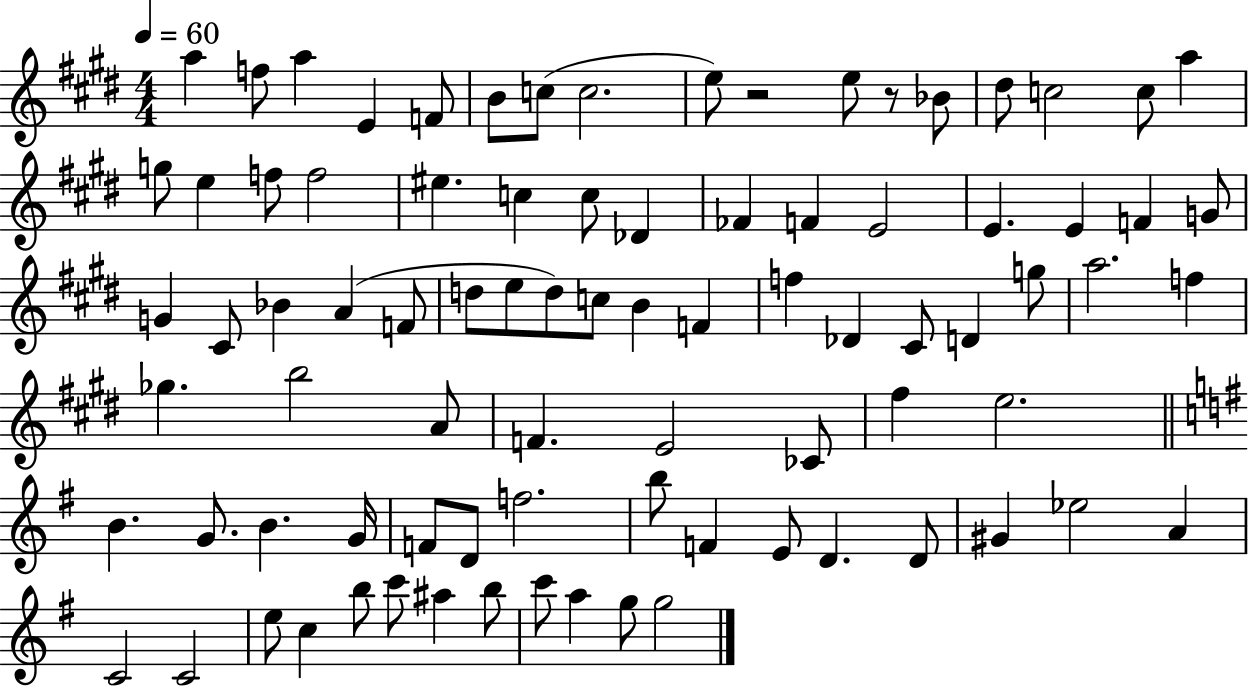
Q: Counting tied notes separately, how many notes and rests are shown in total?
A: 85